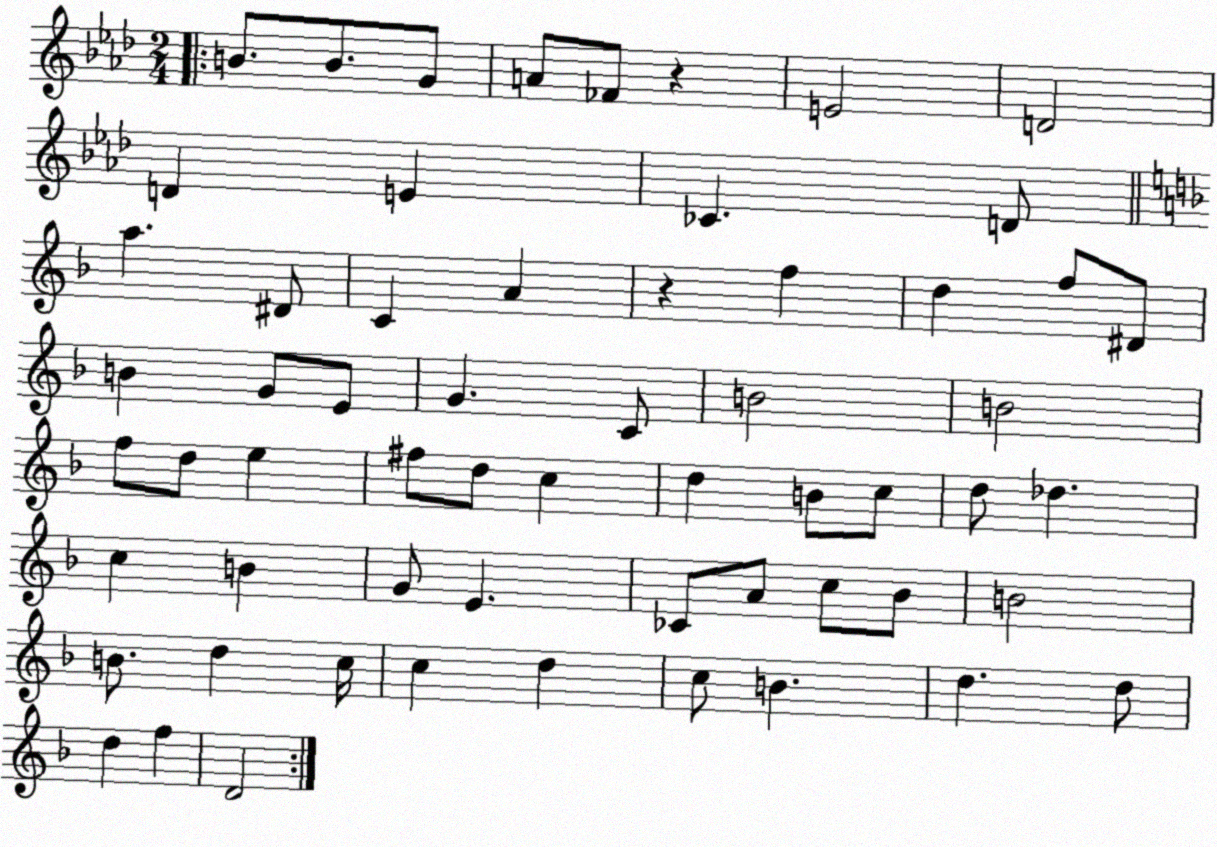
X:1
T:
M:2/4
L:1/8
K:Ab
|: =B3/2 =B3/2 G | =A _F z2 | =E4 | =D4 |
=D2 =E2 | _C3 =D ||
K:F
a3 ^D | C2 A2 | z2 f2 | d2 f ^D |
=B2 G E | G3 C | =B4 | =B4 |
f d e2 | ^f d c2 | d2 =B c | d _d3 |
c2 =B2 | G E3 | _C A =c B | =B4 |
=B3/2 d2 c/2 | c2 d2 | c =B3 | d3 d |
d2 f2 | D4 :|